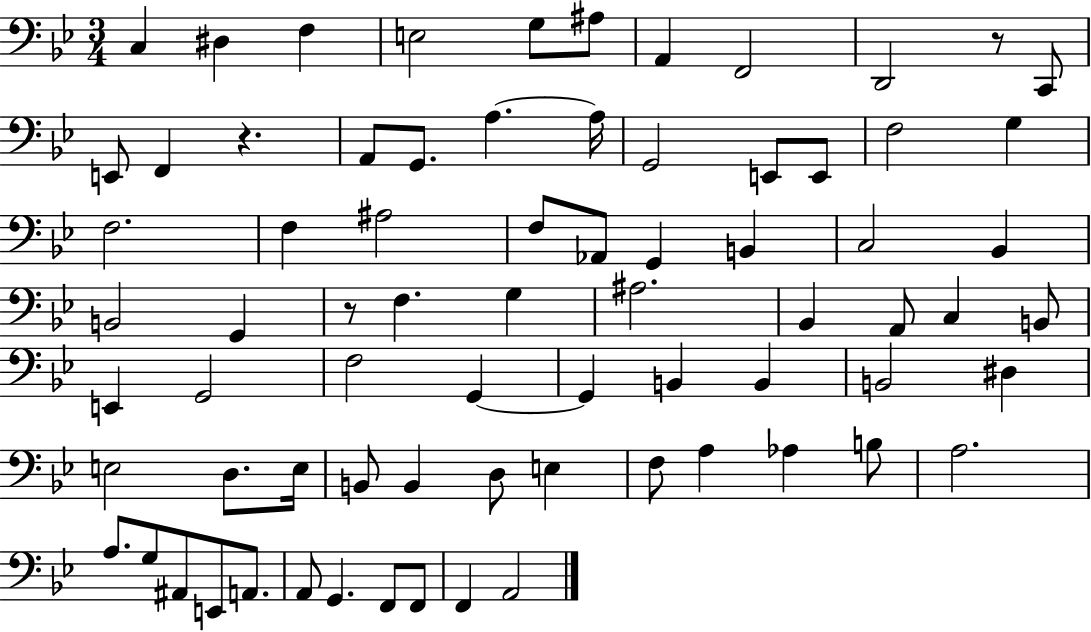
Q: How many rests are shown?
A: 3